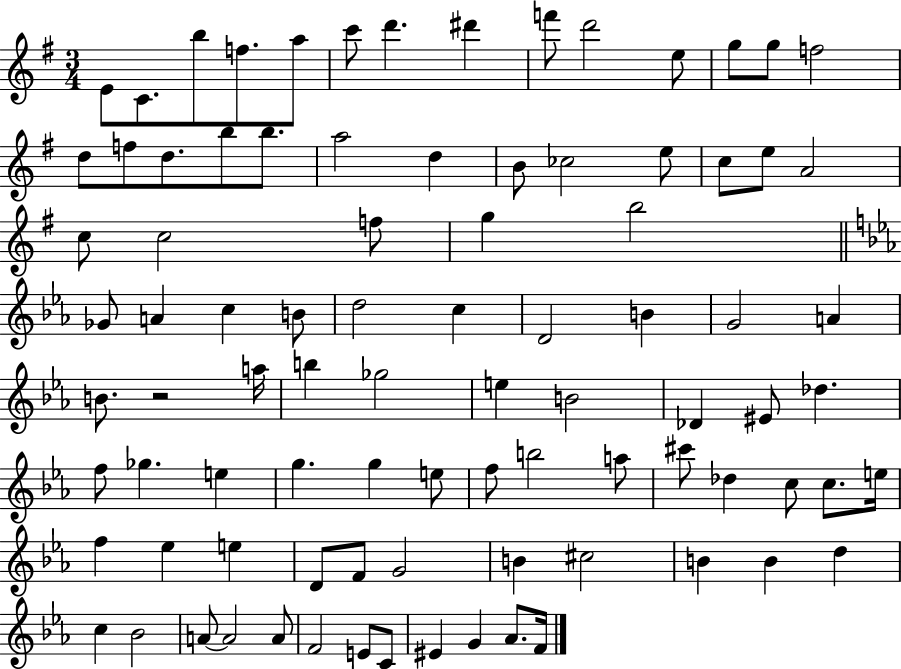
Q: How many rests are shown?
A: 1